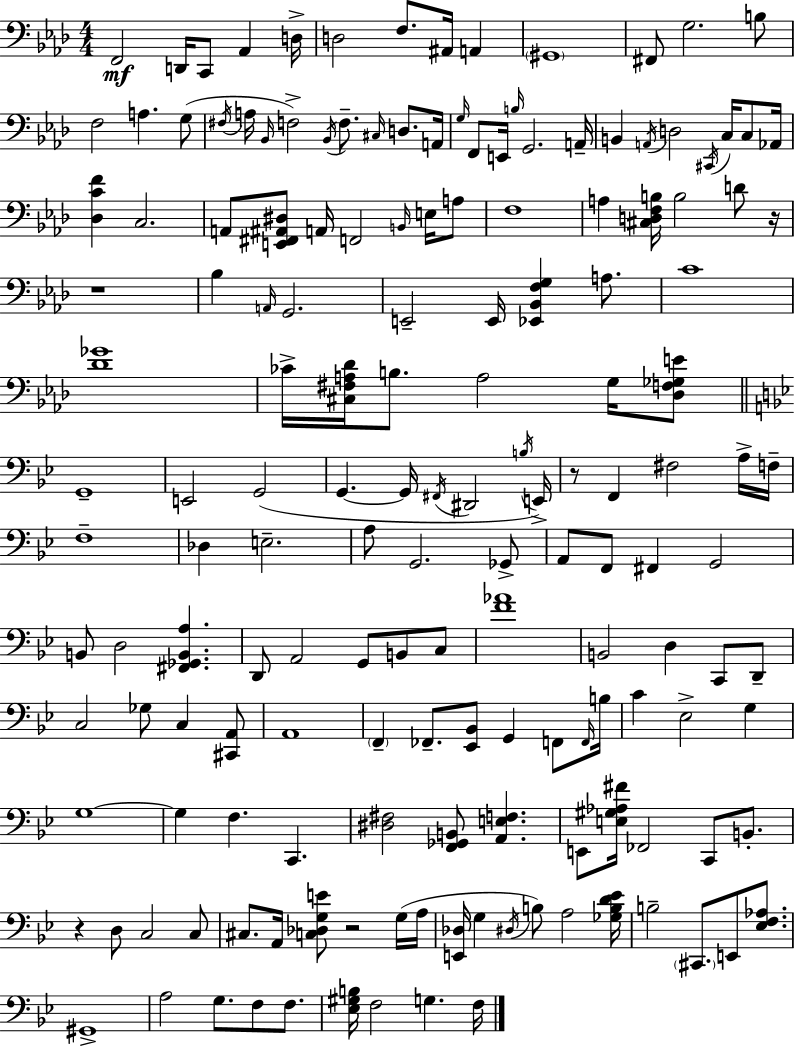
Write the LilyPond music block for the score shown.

{
  \clef bass
  \numericTimeSignature
  \time 4/4
  \key aes \major
  f,2\mf d,16 c,8 aes,4 d16-> | d2 f8. ais,16 a,4 | \parenthesize gis,1 | fis,8 g2. b8 | \break f2 a4. g8( | \acciaccatura { fis16 } a16 \grace { bes,16 }) f2-> \acciaccatura { bes,16 } f8.-- \grace { cis16 } d8. a,16 | \grace { g16 } f,8 e,16 \grace { b16 } g,2. a,16-- | b,4 \acciaccatura { a,16 } d2 \acciaccatura { cis,16 } c16 c8 aes,16 | \break <des c' f'>4 c2. | a,8 <e, fis, ais, dis>8 a,16 f,2 \grace { b,16 } e16 a8 | f1 | a4 <cis d f b>16 b2 d'8 r16 | \break r1 | bes4 \grace { a,16 } g,2. | e,2-- e,16 <ees, bes, f g>4 a8. | c'1 | \break <des' ges'>1 | ces'16-> <cis fis a des'>16 b8. a2 g16 <des f ges e'>8 | \bar "||" \break \key bes \major g,1-- | e,2 g,2( | g,4.~ g,16 \acciaccatura { fis,16 } dis,2 \acciaccatura { b16 }) e,16-> | r8 f,4 fis2 a16-> f16-- | \break f1-- | des4 e2.-- | a8 g,2. ges,8-> | a,8 f,8 fis,4 g,2 | \break b,8 d2 <fis, ges, b, a>4. | d,8 a,2 g,8 b,8 c8 | <f' aes'>1 | b,2 d4 c,8 d,8-- | \break c2 ges8 c4 <cis, a,>8 | a,1 | \parenthesize f,4-- fes,8.-- <ees, bes,>8 g,4 f,8 \grace { f,16 } b16 | c'4 ees2-> g4 | \break g1~ | g4 f4. c,4. | <dis fis>2 <f, ges, b,>8 <a, e f>4. | e,8 <e gis aes fis'>16 fes,2 c,8 b,8.-. | \break r4 d8 c2 c8 | cis8. a,16 <c des g e'>8 r2 g16( a16 | <e, des>16 g4 \acciaccatura { dis16 } b8) a2 <ges b d' ees'>16 | b2-- \parenthesize cis,8. e,8 <ees f aes>8. | \break gis,1-> | a2 g8. f8 f8. | <ees gis b>16 f2 g4. f16 | \bar "|."
}